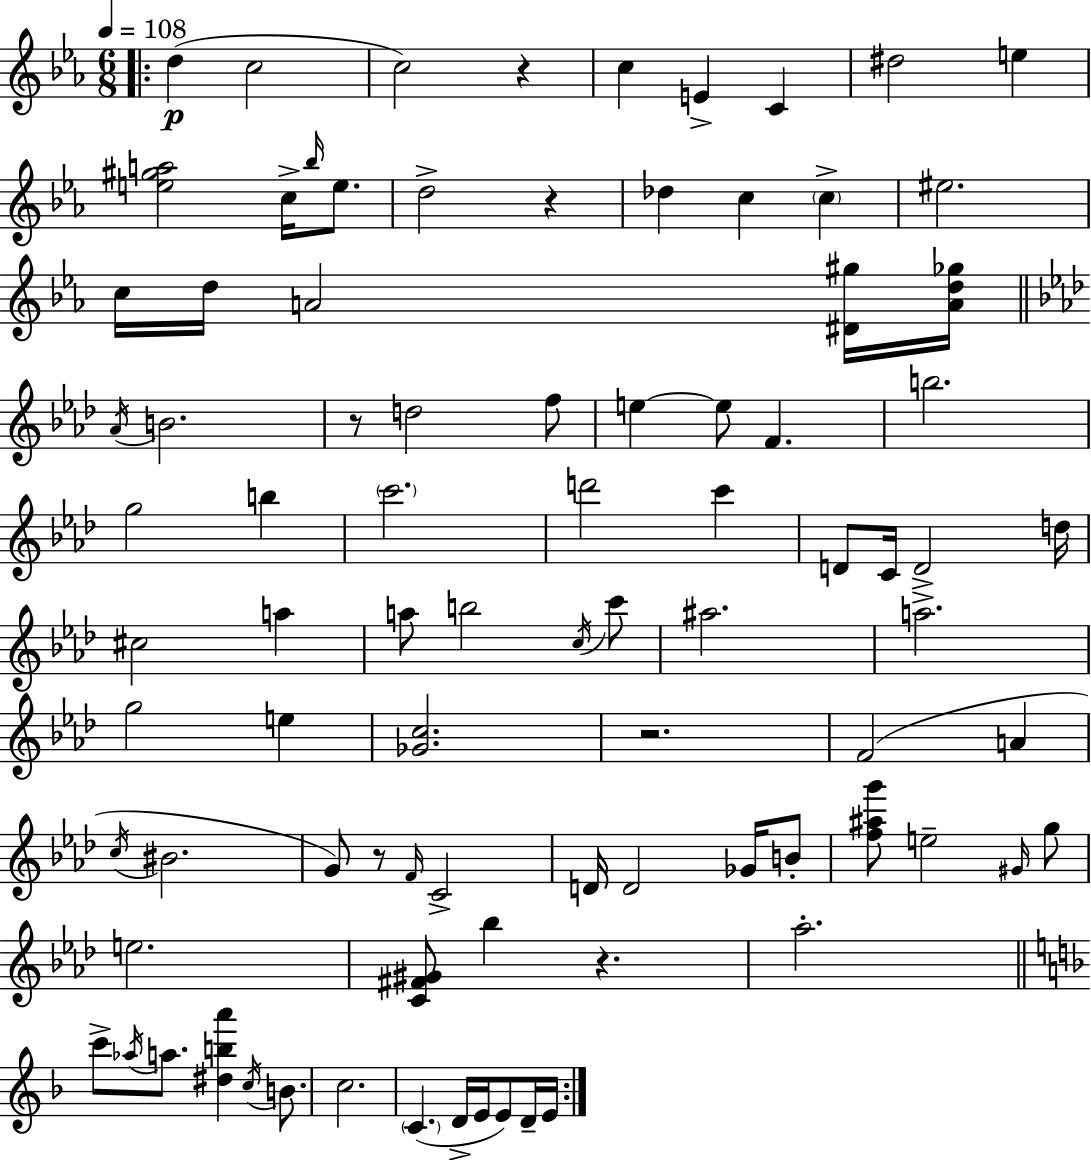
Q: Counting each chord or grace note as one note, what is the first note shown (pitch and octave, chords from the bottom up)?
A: D5